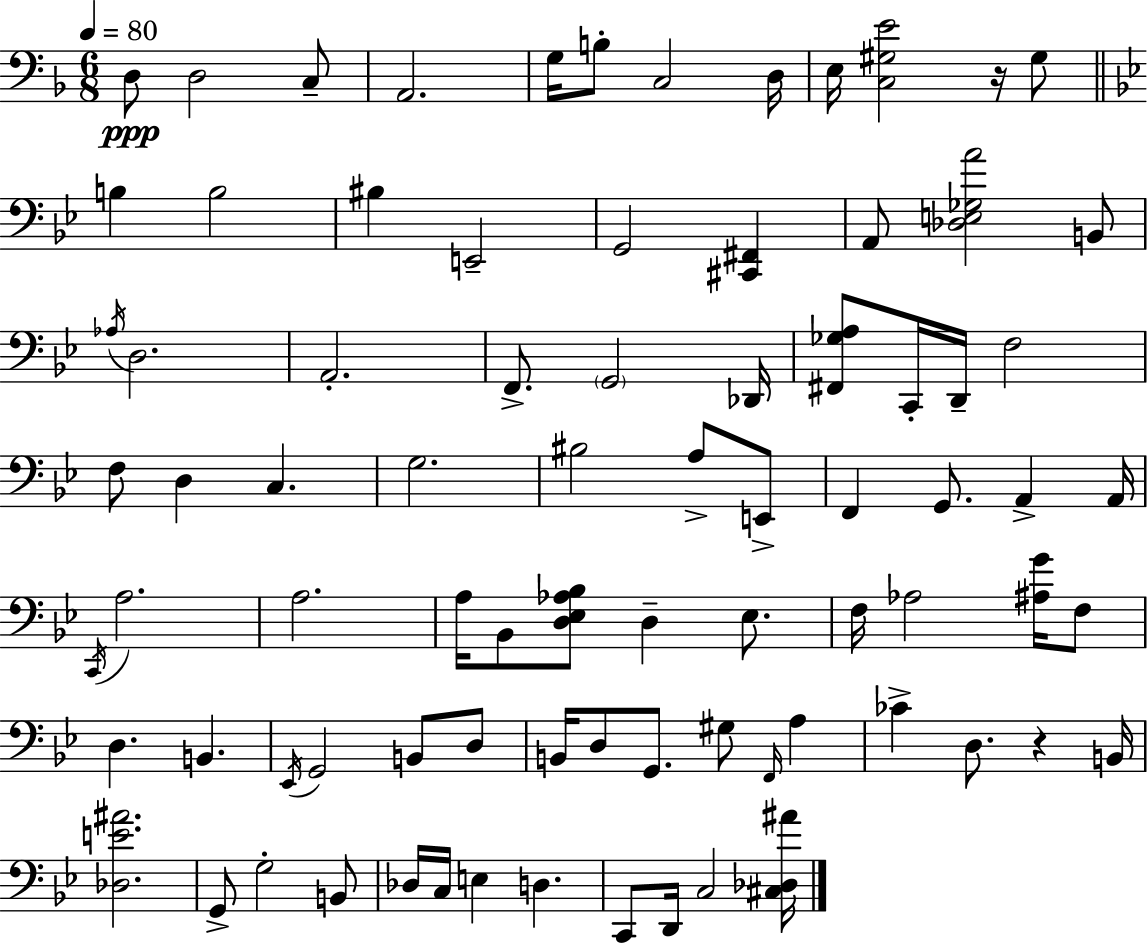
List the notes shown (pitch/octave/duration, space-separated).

D3/e D3/h C3/e A2/h. G3/s B3/e C3/h D3/s E3/s [C3,G#3,E4]/h R/s G#3/e B3/q B3/h B#3/q E2/h G2/h [C#2,F#2]/q A2/e [Db3,E3,Gb3,A4]/h B2/e {Ab3/s} D3/h. A2/h. F2/e. G2/h Db2/s [F#2,Gb3,A3]/e C2/s D2/s F3/h F3/e D3/q C3/q. G3/h. B#3/h A3/e E2/e F2/q G2/e. A2/q A2/s {C2/s} A3/h. A3/h. A3/s Bb2/e [D3,Eb3,Ab3,Bb3]/e D3/q Eb3/e. F3/s Ab3/h [A#3,G4]/s F3/e D3/q. B2/q. {Eb2/s} G2/h B2/e D3/e B2/s D3/e G2/e. G#3/e {F2/s} A3/q Cb4/q D3/e. R/q B2/s [Db3,E4,A#4]/h. G2/e G3/h B2/e Db3/s C3/s E3/q D3/q. C2/e D2/s C3/h [C#3,Db3,A#4]/s